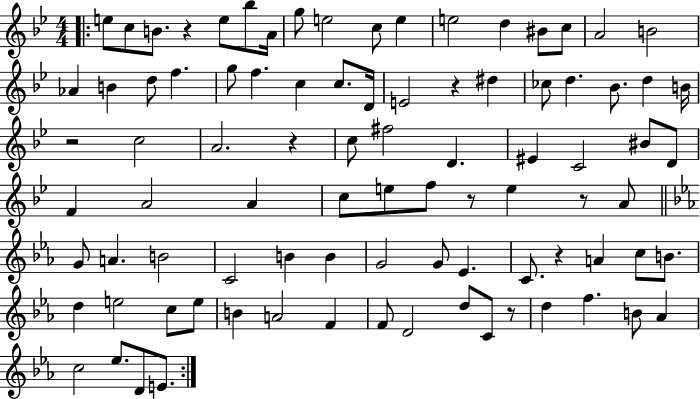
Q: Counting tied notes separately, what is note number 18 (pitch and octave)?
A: B4